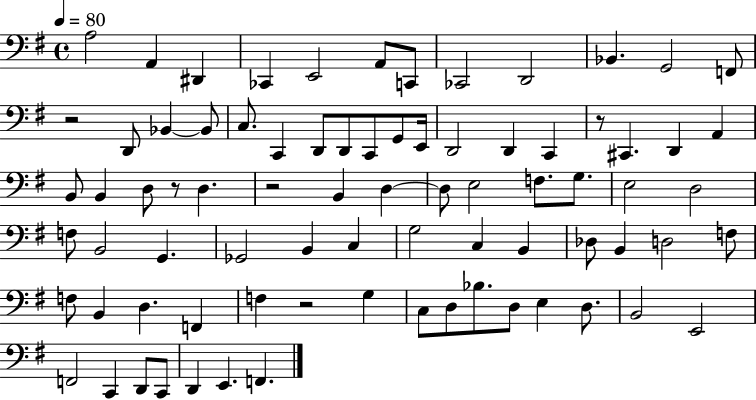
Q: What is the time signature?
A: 4/4